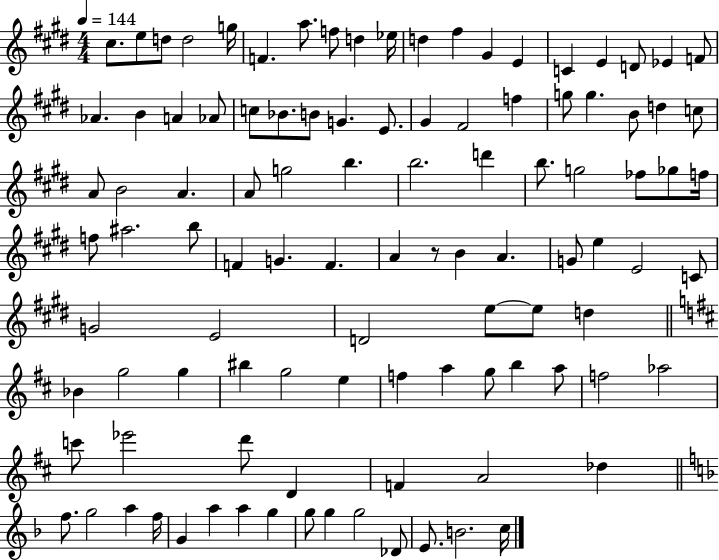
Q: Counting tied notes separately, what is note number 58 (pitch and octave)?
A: A4